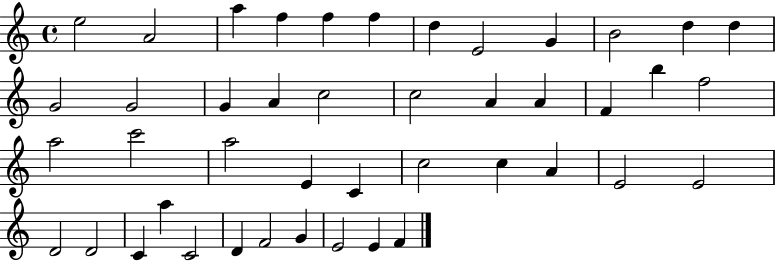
X:1
T:
M:C
L:1/8
K:C
e4 A4 | a2 f2 f2 f2 | d2 E4 G2 | B4 d2 d2 |
G4 G4 | G2 A2 c4 | c4 A2 A2 | F2 b2 f4 |
a4 c'4 | a4 E2 C2 | c4 c2 A2 | E4 E4 |
D4 D4 | C2 a2 C4 | D2 F4 G2 | E4 E2 F2 |]